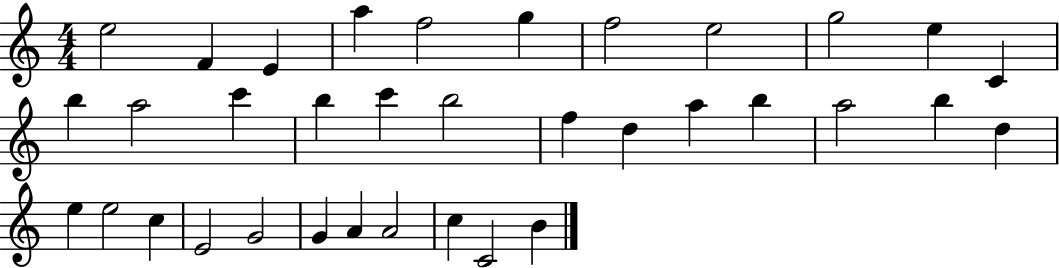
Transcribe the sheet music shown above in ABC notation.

X:1
T:
M:4/4
L:1/8
K:C
e4 F2 E2 | a2 f4 g2 | f4 e4 | g4 e2 C2 |
b2 a4 c'2 | b2 c'2 b4 | f2 d2 a2 b2 | a4 b2 d2 |
e2 e4 c2 | E4 G4 | G2 A2 A4 | c2 C4 B2 |]